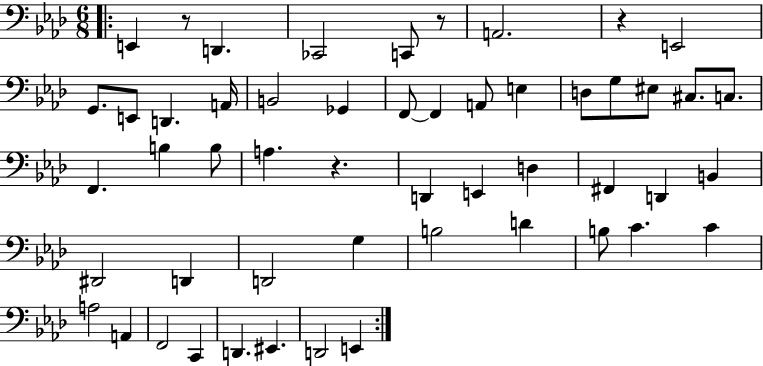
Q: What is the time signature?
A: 6/8